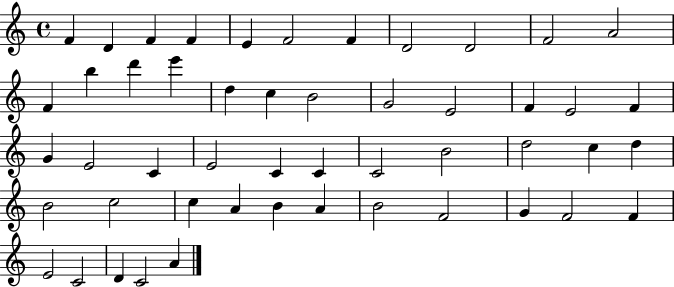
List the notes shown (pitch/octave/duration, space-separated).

F4/q D4/q F4/q F4/q E4/q F4/h F4/q D4/h D4/h F4/h A4/h F4/q B5/q D6/q E6/q D5/q C5/q B4/h G4/h E4/h F4/q E4/h F4/q G4/q E4/h C4/q E4/h C4/q C4/q C4/h B4/h D5/h C5/q D5/q B4/h C5/h C5/q A4/q B4/q A4/q B4/h F4/h G4/q F4/h F4/q E4/h C4/h D4/q C4/h A4/q